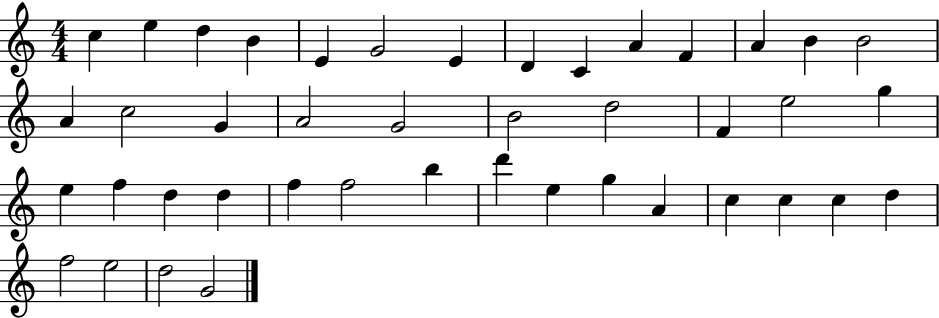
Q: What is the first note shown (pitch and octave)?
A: C5